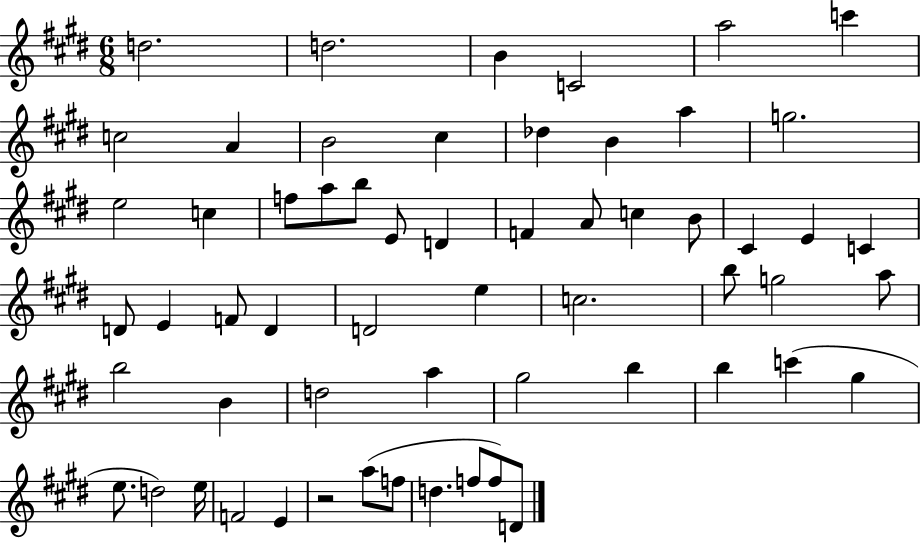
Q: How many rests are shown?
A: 1